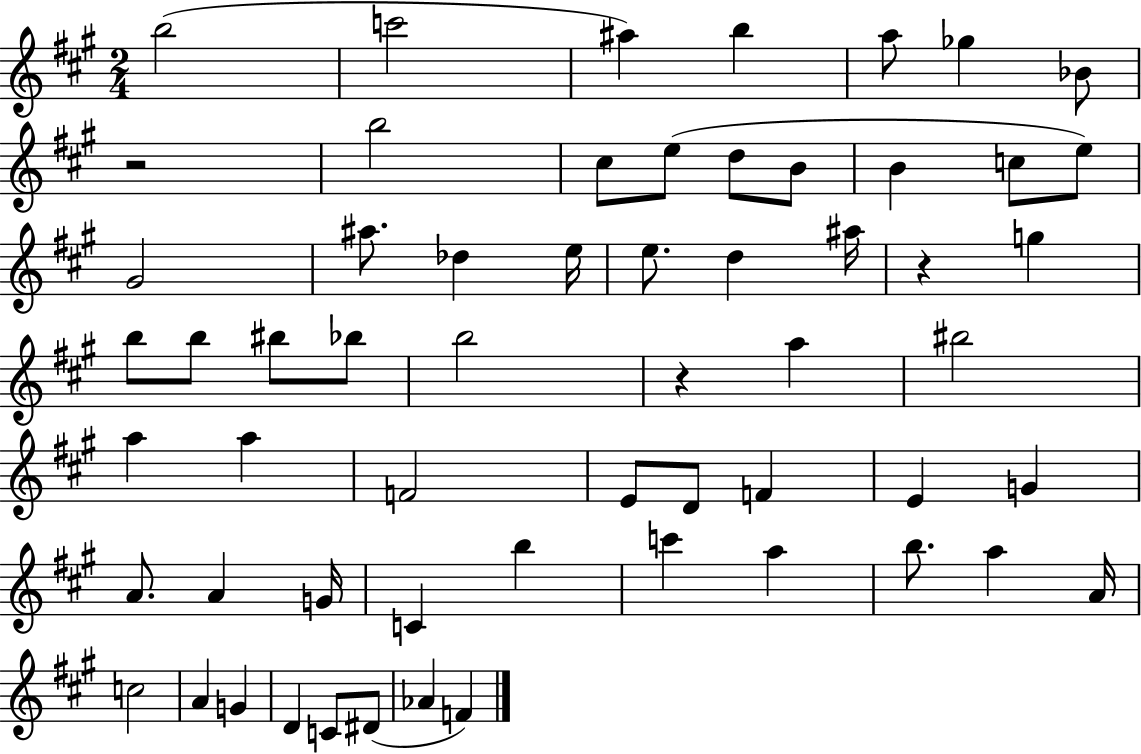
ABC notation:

X:1
T:
M:2/4
L:1/8
K:A
(b4 | =c'4 | ^a2) b2 | a _g2 _B |
z4 | b4 | c (e d B | B2 =c e) |
G4 | ^a3/2 _d2 e/2 | e3/2 d2 ^a/2 | z2 =g2 |
b b ^b _b | b4 | z2 a2 | ^b4 |
a2 a2 | =F4 | E D =F2 | E2 =G2 |
A3/2 A2 =G/2 | =C2 b2 | =c'2 a2 | b3/2 a2 A/2 |
=c4 | A2 =G2 | D2 =C (^D | _A2 =F2) |]